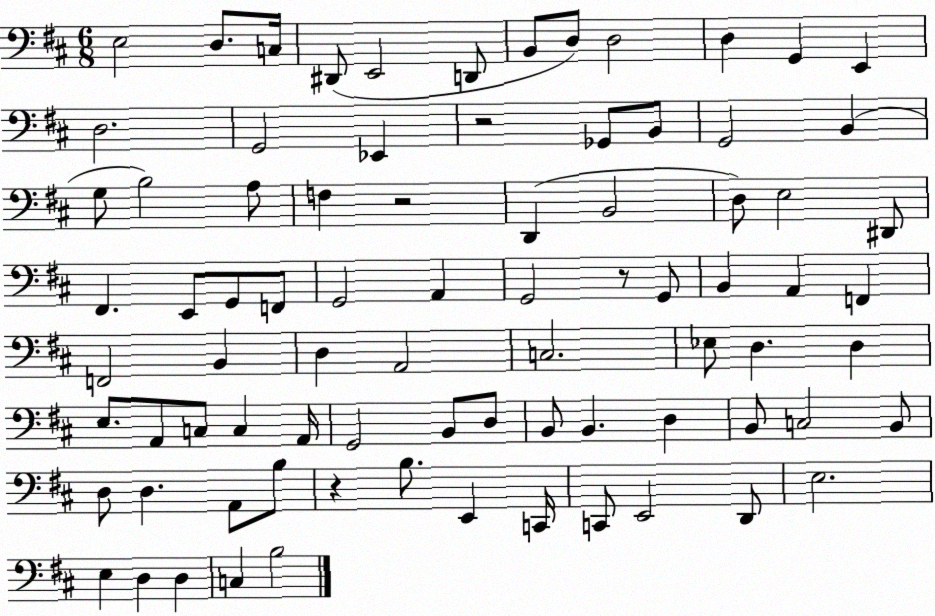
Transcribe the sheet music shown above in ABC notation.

X:1
T:
M:6/8
L:1/8
K:D clef=bass
E,4 D,3/2 =C,/2 | (^D,, E,,4 =D,, | B,, D,) D,4 | D,2 G,,2 E,,2 |
D,6 | G,,4 _E,,2 | z4 _G,, B,, | G,,4 (B,,2 |
G, B,4) A, | =F,2 z4 | (D,,2 B,,4 | D,) E,4 ^D,, |
F,,3 E,, G,, =F,, | G,,4 A,,2 | G,,4 z G,, | B,,2 A,,2 =F,,2 |
=F,,4 B,,2 | D,2 A,,4 | =C,6 | _E, D,3 D,2 |
E,3/2 A,, =C, =C,2 A,,/2 | G,,4 B,, D, | B,, B,,3 D,2 | B,, =C,4 B,, |
D, D,3 A,, B, | z2 B,3/2 E,,2 =C,,/2 | =C,, E,,4 D,, | E,6 |
E,2 D,2 D,2 | =C,2 B,4 |]